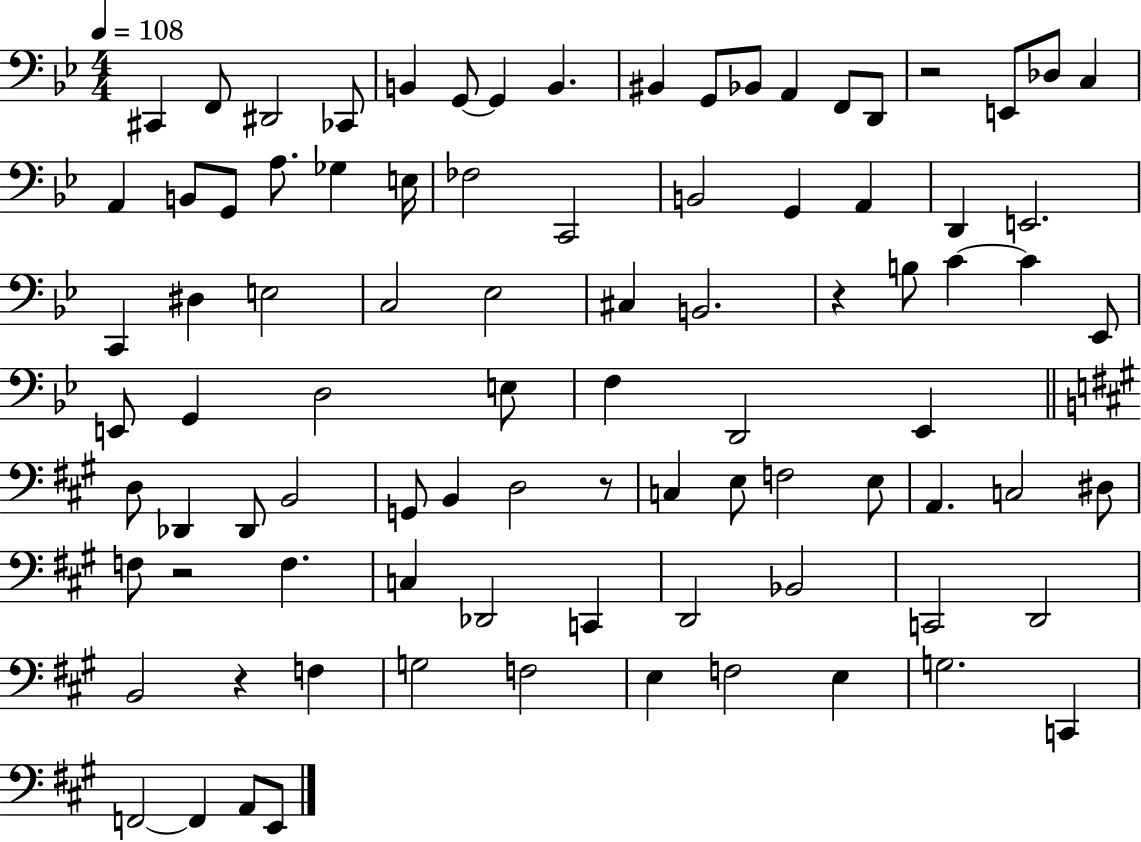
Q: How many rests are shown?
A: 5